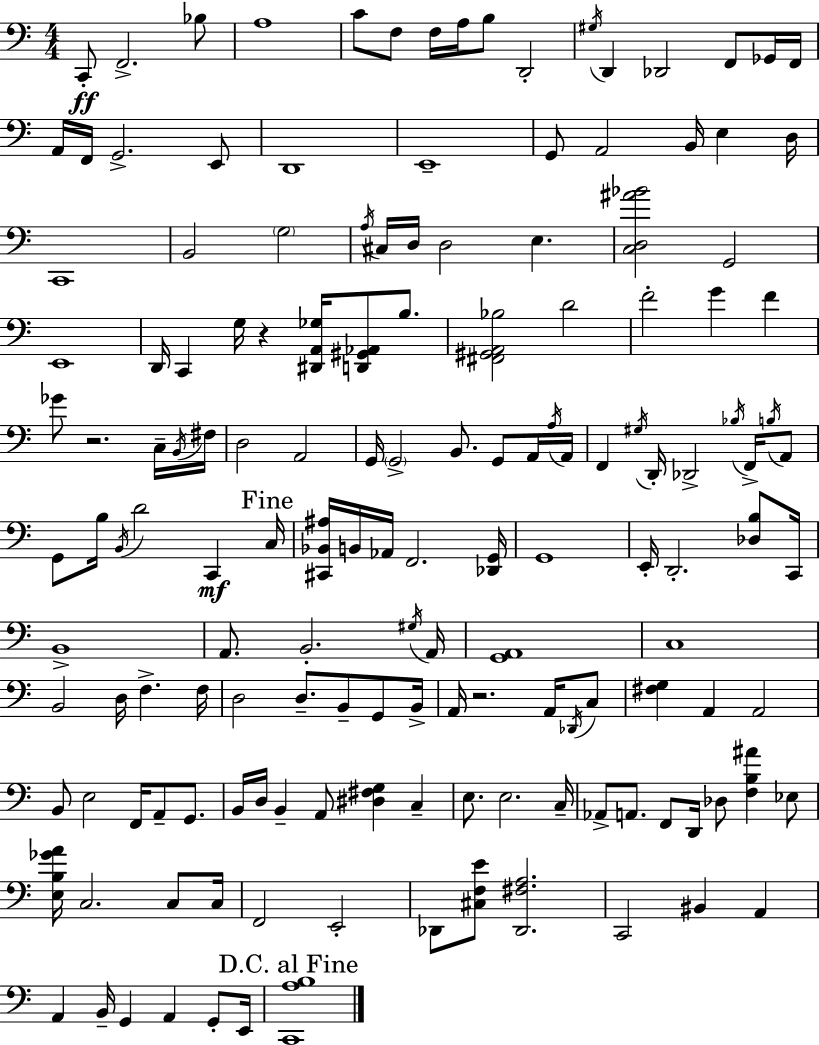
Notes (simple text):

C2/e F2/h. Bb3/e A3/w C4/e F3/e F3/s A3/s B3/e D2/h {G#3/s} D2/q Db2/h F2/e Gb2/s F2/s A2/s F2/s G2/h. E2/e D2/w E2/w G2/e A2/h B2/s E3/q D3/s C2/w B2/h G3/h {A3/s} C#3/s D3/s D3/h E3/q. [C3,D3,A#4,Bb4]/h G2/h E2/w D2/s C2/q G3/s R/q [D#2,A2,Gb3]/s [D2,G#2,Ab2]/e B3/e. [F#2,G#2,A2,Bb3]/h D4/h F4/h G4/q F4/q Gb4/e R/h. C3/s {B2/s} F#3/s D3/h A2/h G2/s G2/h B2/e. G2/e A2/s {A3/s} A2/s F2/q {G#3/s} D2/s Db2/h {Bb3/s} F2/s {B3/s} A2/e G2/e B3/s {B2/s} D4/h C2/q C3/s [C#2,Bb2,A#3]/s B2/s Ab2/s F2/h. [Db2,G2]/s G2/w E2/s D2/h. [Db3,B3]/e C2/s B2/w A2/e. B2/h. {G#3/s} A2/s [G2,A2]/w C3/w B2/h D3/s F3/q. F3/s D3/h D3/e. B2/e G2/e B2/s A2/s R/h. A2/s {Db2/s} C3/e [F#3,G3]/q A2/q A2/h B2/e E3/h F2/s A2/e G2/e. B2/s D3/s B2/q A2/e [D#3,F#3,G3]/q C3/q E3/e. E3/h. C3/s Ab2/e A2/e. F2/e D2/s Db3/e [F3,B3,A#4]/q Eb3/e [E3,B3,Gb4,A4]/s C3/h. C3/e C3/s F2/h E2/h Db2/e [C#3,F3,E4]/e [Db2,F#3,A3]/h. C2/h B#2/q A2/q A2/q B2/s G2/q A2/q G2/e E2/s [C2,A3,B3]/w